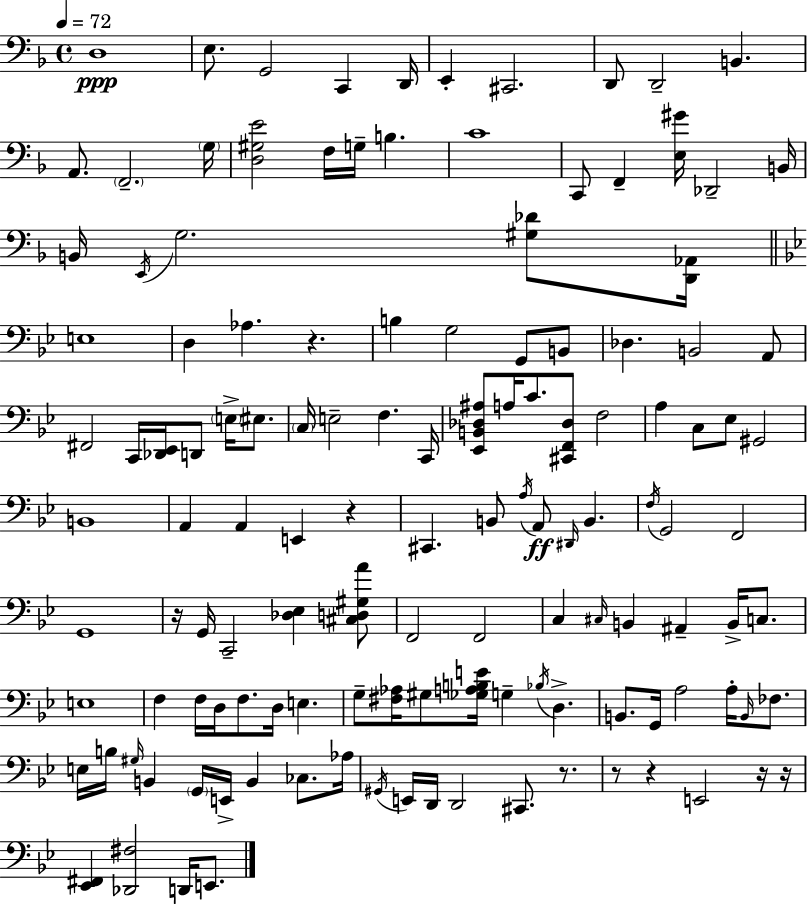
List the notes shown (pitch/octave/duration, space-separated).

D3/w E3/e. G2/h C2/q D2/s E2/q C#2/h. D2/e D2/h B2/q. A2/e. F2/h. G3/s [D3,G#3,E4]/h F3/s G3/s B3/q. C4/w C2/e F2/q [E3,G#4]/s Db2/h B2/s B2/s {E2/s} G3/h. [G#3,Db4]/e [D2,Ab2]/s E3/w D3/q Ab3/q. R/q. B3/q G3/h G2/e B2/e Db3/q. B2/h A2/e F#2/h C2/s [Db2,Eb2]/s D2/e E3/s E#3/e. C3/s E3/h F3/q. C2/s [Eb2,B2,Db3,A#3]/e A3/s C4/e. [C#2,F2,Db3]/e F3/h A3/q C3/e Eb3/e G#2/h B2/w A2/q A2/q E2/q R/q C#2/q. B2/e {A3/s} A2/e {D#2/s} B2/q. {F3/s} G2/h F2/h G2/w R/s G2/s C2/h [Db3,Eb3]/q [C#3,D3,G#3,A4]/e F2/h F2/h C3/q {C#3/s} B2/q A#2/q B2/s C3/e. E3/w F3/q F3/s D3/s F3/e. D3/s E3/q. G3/e [F#3,Ab3]/s G#3/e [Gb3,A3,B3,E4]/s G3/q {Bb3/s} D3/q. B2/e. G2/s A3/h A3/s {B2/s} Fb3/e. E3/s B3/s {G#3/s} B2/q G2/s E2/s B2/q Cb3/e. Ab3/s {G#2/s} E2/s D2/s D2/h C#2/e. R/e. R/e R/q E2/h R/s R/s [Eb2,F#2]/q [Db2,F#3]/h D2/s E2/e.